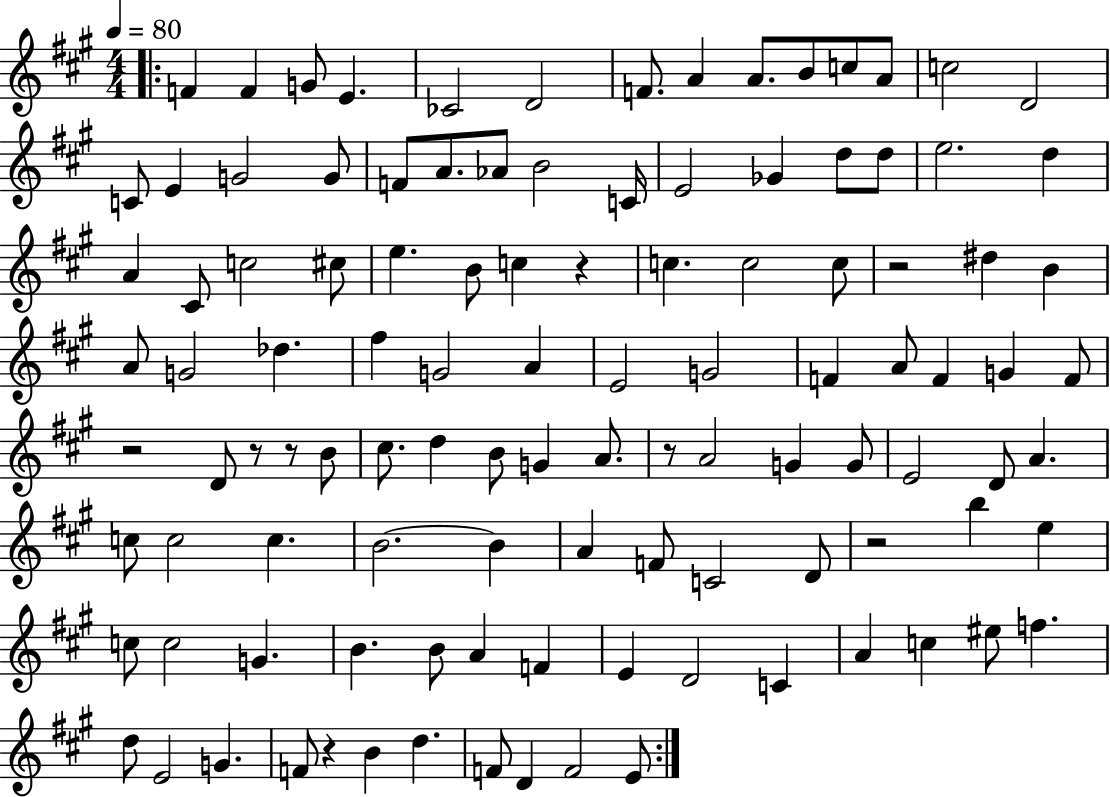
F4/q F4/q G4/e E4/q. Cb4/h D4/h F4/e. A4/q A4/e. B4/e C5/e A4/e C5/h D4/h C4/e E4/q G4/h G4/e F4/e A4/e. Ab4/e B4/h C4/s E4/h Gb4/q D5/e D5/e E5/h. D5/q A4/q C#4/e C5/h C#5/e E5/q. B4/e C5/q R/q C5/q. C5/h C5/e R/h D#5/q B4/q A4/e G4/h Db5/q. F#5/q G4/h A4/q E4/h G4/h F4/q A4/e F4/q G4/q F4/e R/h D4/e R/e R/e B4/e C#5/e. D5/q B4/e G4/q A4/e. R/e A4/h G4/q G4/e E4/h D4/e A4/q. C5/e C5/h C5/q. B4/h. B4/q A4/q F4/e C4/h D4/e R/h B5/q E5/q C5/e C5/h G4/q. B4/q. B4/e A4/q F4/q E4/q D4/h C4/q A4/q C5/q E#5/e F5/q. D5/e E4/h G4/q. F4/e R/q B4/q D5/q. F4/e D4/q F4/h E4/e